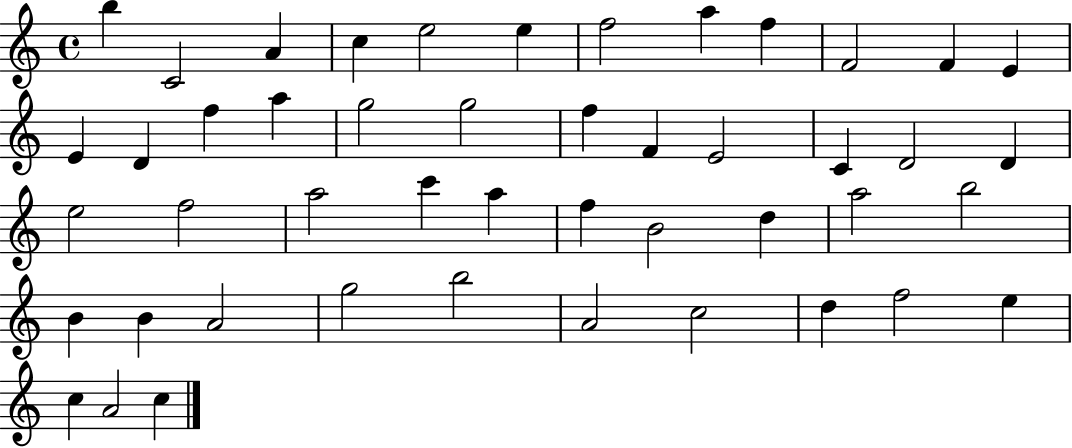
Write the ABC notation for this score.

X:1
T:
M:C
L:1/8
K:C
b2 C4 A2 | c2 e4 e2 | f4 a2 f2 | F4 F2 E2 |
E2 D2 f2 a2 | g4 g4 | f2 F2 E4 | C2 D4 D2 |
e4 f4 | a4 c'2 a2 | f2 B4 d2 | a4 b4 |
B2 B2 A4 | g4 b4 | A4 c4 | d2 f4 e2 |
c2 A4 c2 |]